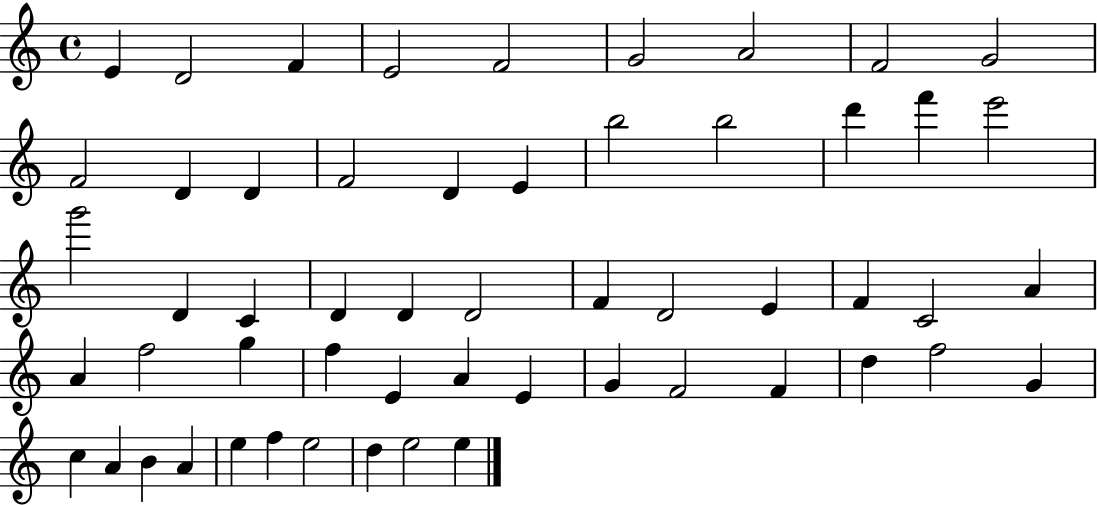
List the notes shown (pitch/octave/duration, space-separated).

E4/q D4/h F4/q E4/h F4/h G4/h A4/h F4/h G4/h F4/h D4/q D4/q F4/h D4/q E4/q B5/h B5/h D6/q F6/q E6/h G6/h D4/q C4/q D4/q D4/q D4/h F4/q D4/h E4/q F4/q C4/h A4/q A4/q F5/h G5/q F5/q E4/q A4/q E4/q G4/q F4/h F4/q D5/q F5/h G4/q C5/q A4/q B4/q A4/q E5/q F5/q E5/h D5/q E5/h E5/q